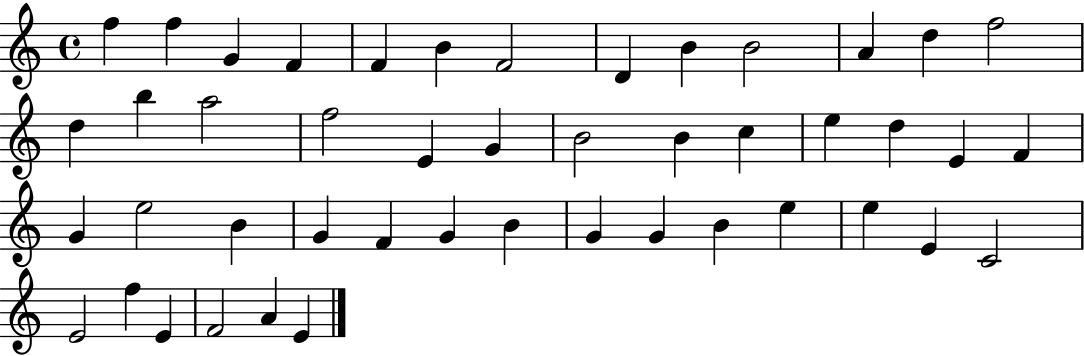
F5/q F5/q G4/q F4/q F4/q B4/q F4/h D4/q B4/q B4/h A4/q D5/q F5/h D5/q B5/q A5/h F5/h E4/q G4/q B4/h B4/q C5/q E5/q D5/q E4/q F4/q G4/q E5/h B4/q G4/q F4/q G4/q B4/q G4/q G4/q B4/q E5/q E5/q E4/q C4/h E4/h F5/q E4/q F4/h A4/q E4/q